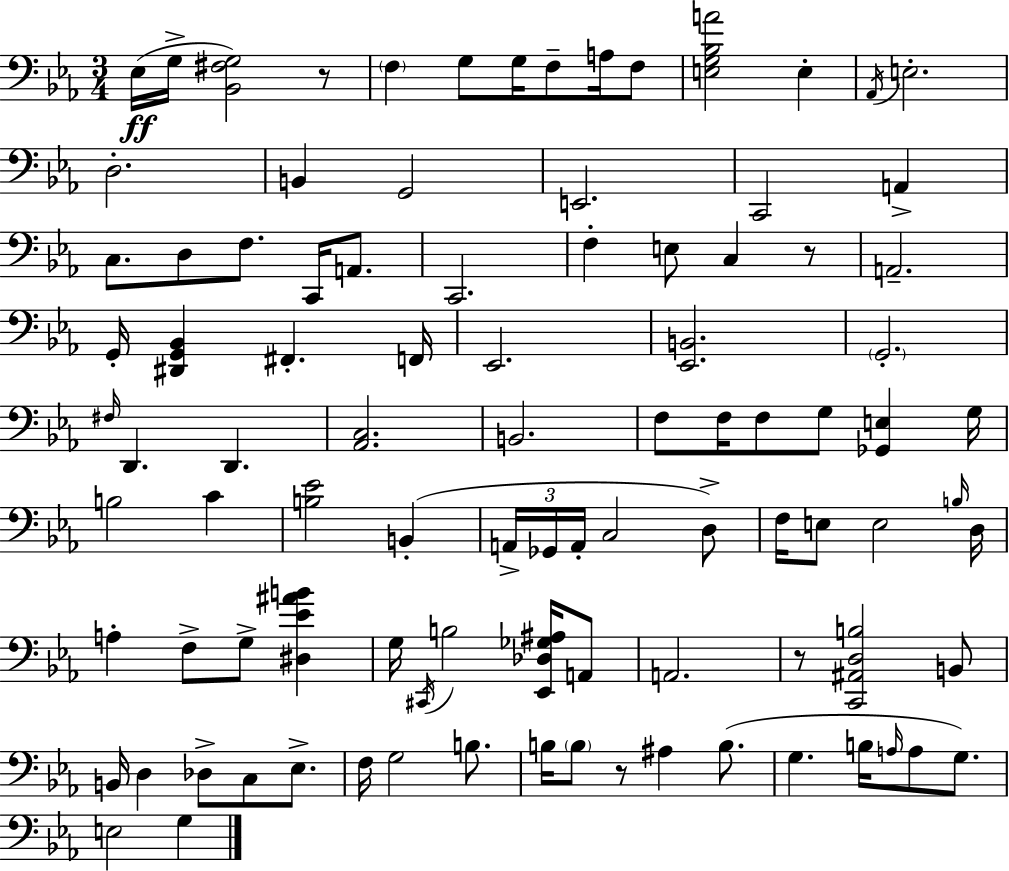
Eb3/s G3/s [Bb2,F#3,G3]/h R/e F3/q G3/e G3/s F3/e A3/s F3/e [E3,G3,Bb3,A4]/h E3/q {Ab2/s} E3/h. D3/h. B2/q G2/h E2/h. C2/h A2/q C3/e. D3/e F3/e. C2/s A2/e. C2/h. F3/q E3/e C3/q R/e A2/h. G2/s [D#2,G2,Bb2]/q F#2/q. F2/s Eb2/h. [Eb2,B2]/h. G2/h. {F#3/s} D2/q. D2/q. [Ab2,C3]/h. B2/h. F3/e F3/s F3/e G3/e [Gb2,E3]/q G3/s B3/h C4/q [B3,Eb4]/h B2/q 3(A2/s Gb2/s A2/s) C3/h D3/e F3/s E3/e E3/h {B3/s} D3/s A3/q F3/e G3/e [D#3,Eb4,A#4,B4]/q G3/s {C#2/s} B3/h [Eb2,Db3,Gb3,A#3]/s A2/e A2/h. R/e [C2,A#2,D3,B3]/h B2/e B2/s D3/q Db3/e C3/e Eb3/e. F3/s G3/h B3/e. B3/s B3/e R/e A#3/q B3/e. G3/q. B3/s {A3/s} A3/e G3/e. E3/h G3/q